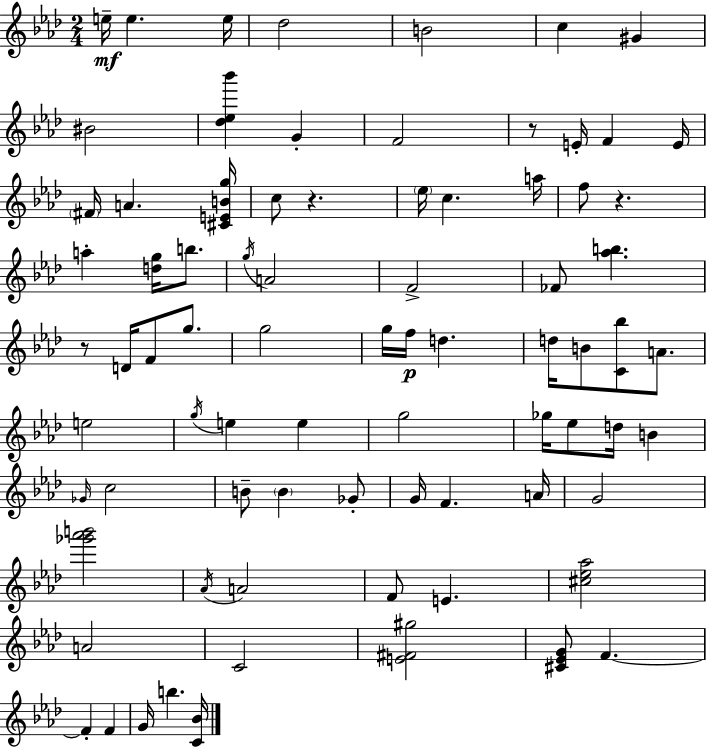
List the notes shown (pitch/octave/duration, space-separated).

E5/s E5/q. E5/s Db5/h B4/h C5/q G#4/q B#4/h [Db5,Eb5,Bb6]/q G4/q F4/h R/e E4/s F4/q E4/s F#4/s A4/q. [C#4,E4,B4,G5]/s C5/e R/q. Eb5/s C5/q. A5/s F5/e R/q. A5/q [D5,G5]/s B5/e. {G5/s} A4/h F4/h Fb4/e [Ab5,B5]/q. R/e D4/s F4/e G5/e. G5/h G5/s F5/s D5/q. D5/s B4/e [C4,Bb5]/e A4/e. E5/h {G5/s} E5/q E5/q G5/h Gb5/s Eb5/e D5/s B4/q {Gb4/s} C5/h B4/e B4/q Gb4/e G4/s F4/q. A4/s G4/h [Gb6,Ab6,B6]/h {Ab4/s} A4/h F4/e E4/q. [C#5,Eb5,Ab5]/h A4/h C4/h [E4,F#4,G#5]/h [C#4,Eb4,G4]/e F4/q. F4/q F4/q G4/s B5/q. [C4,Bb4]/s